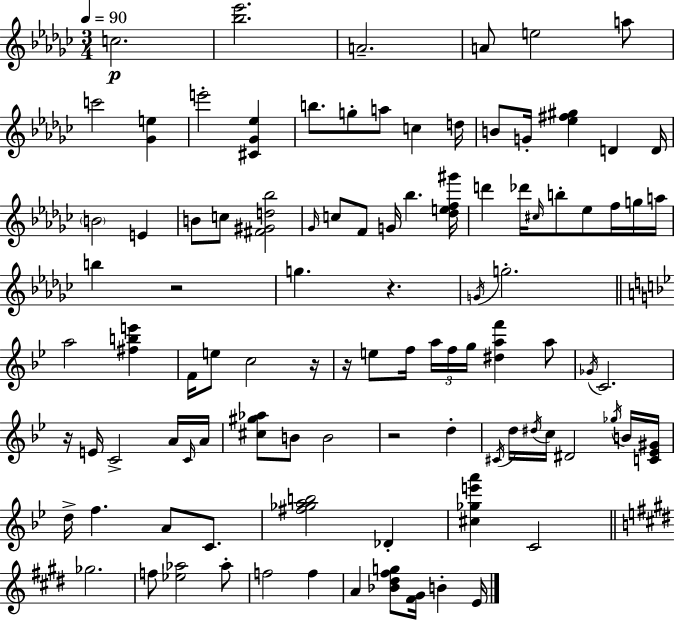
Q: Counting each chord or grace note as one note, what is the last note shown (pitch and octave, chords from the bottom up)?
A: E4